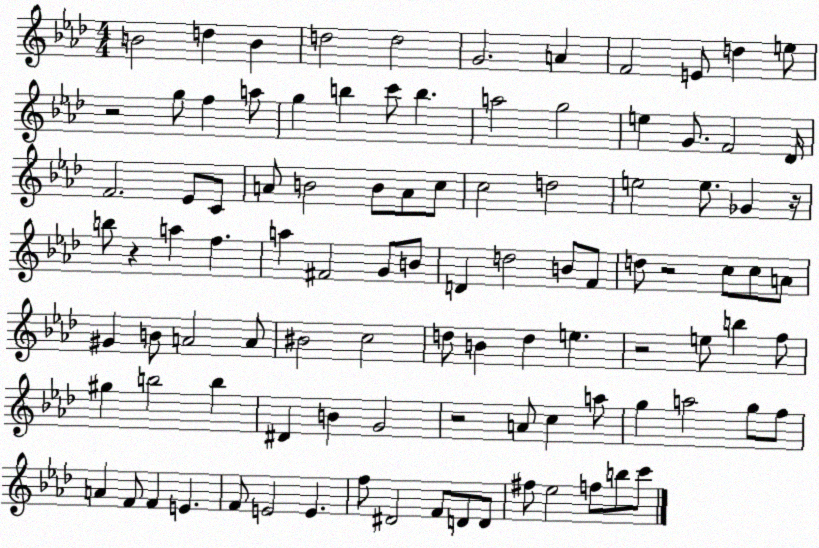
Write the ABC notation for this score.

X:1
T:
M:4/4
L:1/8
K:Ab
=B4 =d2 =B2 | =d4 =d4 | G6 =A2 | F4 =E =d2 =e |
z4 g f2 =a | g2 =b2 c' =b3 | =a4 g4 | =e2 G3/2 F4 D/2 |
F6 E C | =A =B4 =B =A c | c4 =d4 | =e4 =e3/2 _G2 z/2 |
=b z2 =a2 f3 | =a2 ^F4 G =B | =D2 =d4 =B F | =d z4 c c =A |
^G2 =B =A4 =A | ^B4 c4 | =d =B2 =d2 =e3 | z4 =e =b2 f |
^g2 =b4 =b2 | ^D2 =B2 G4 | z4 =A c2 =a | g2 =a4 g f |
=A2 F F2 =E3 | F =E4 =E3 | f ^D4 F =D =D | ^f e4 =f =b c' |]